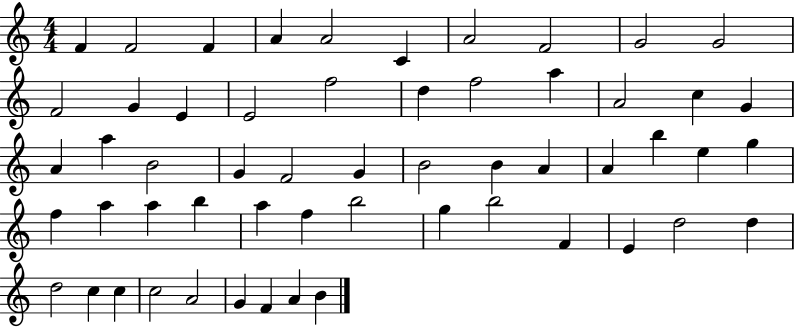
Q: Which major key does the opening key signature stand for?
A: C major